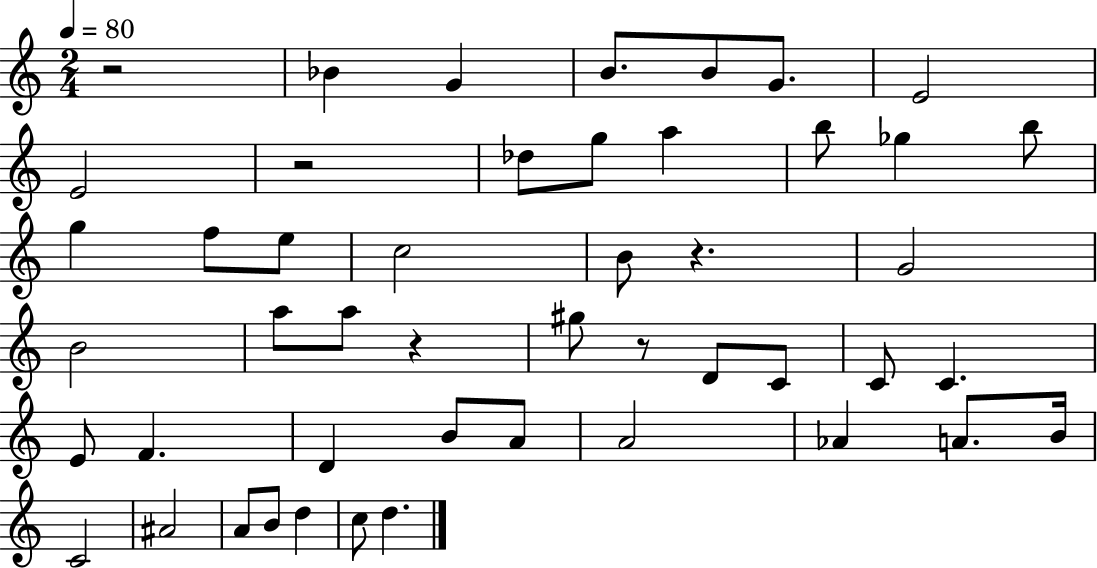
R/h Bb4/q G4/q B4/e. B4/e G4/e. E4/h E4/h R/h Db5/e G5/e A5/q B5/e Gb5/q B5/e G5/q F5/e E5/e C5/h B4/e R/q. G4/h B4/h A5/e A5/e R/q G#5/e R/e D4/e C4/e C4/e C4/q. E4/e F4/q. D4/q B4/e A4/e A4/h Ab4/q A4/e. B4/s C4/h A#4/h A4/e B4/e D5/q C5/e D5/q.